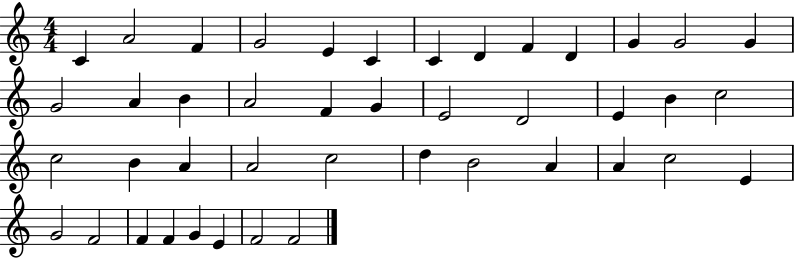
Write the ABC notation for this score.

X:1
T:
M:4/4
L:1/8
K:C
C2 A4 F2 | G4 E2 C2 | C2 D2 F2 D2 | G2 G4 G2 |
G4 A2 B2 | A4 F2 G2 | E4 D4 | E2 B2 c4 |
c4 B2 A2 | A4 c4 | d2 B4 A2 | A2 c4 E2 |
G4 F4 | F2 F2 G2 E2 | F4 F4 |]